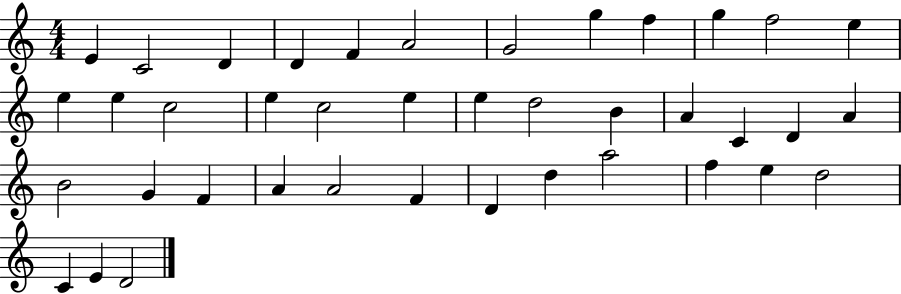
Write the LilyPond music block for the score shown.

{
  \clef treble
  \numericTimeSignature
  \time 4/4
  \key c \major
  e'4 c'2 d'4 | d'4 f'4 a'2 | g'2 g''4 f''4 | g''4 f''2 e''4 | \break e''4 e''4 c''2 | e''4 c''2 e''4 | e''4 d''2 b'4 | a'4 c'4 d'4 a'4 | \break b'2 g'4 f'4 | a'4 a'2 f'4 | d'4 d''4 a''2 | f''4 e''4 d''2 | \break c'4 e'4 d'2 | \bar "|."
}